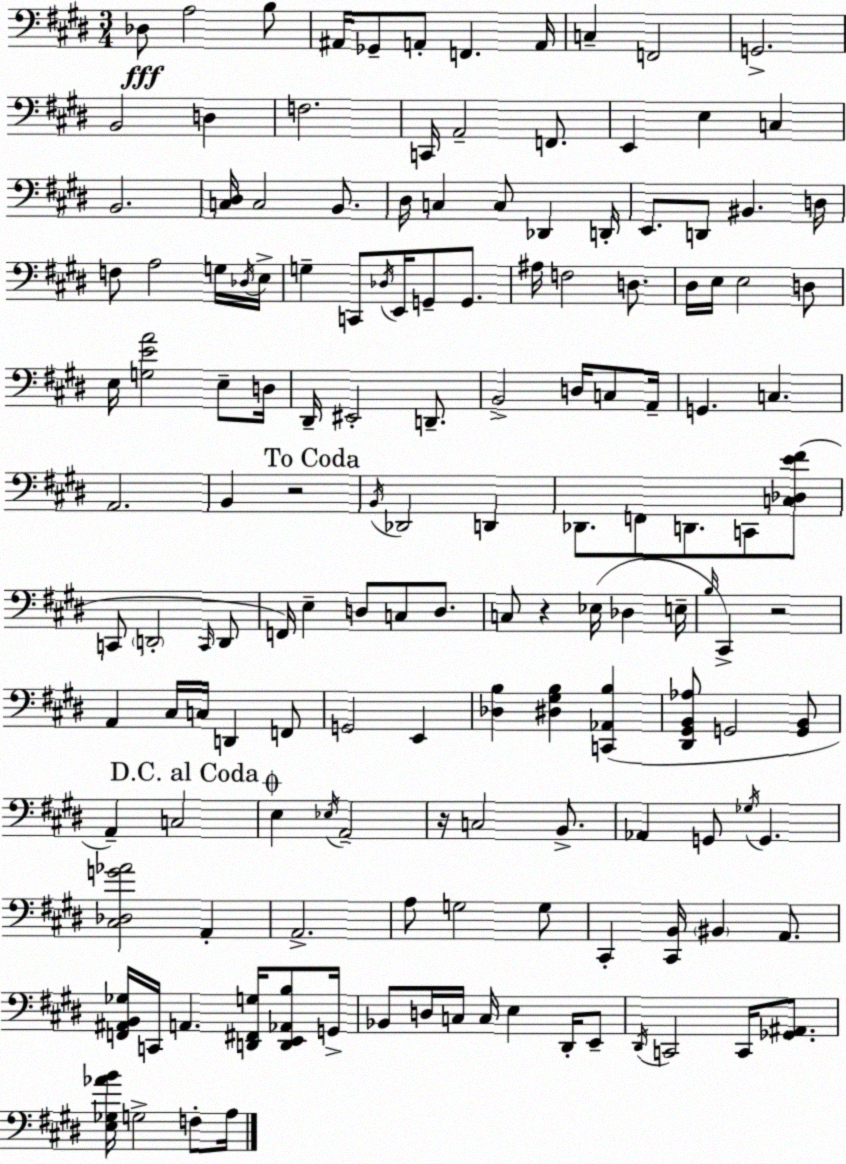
X:1
T:
M:3/4
L:1/8
K:E clef=bass
!fff!_D, A,4 B, | ^A,,/2 !tenuto!_G,, .=A,, =F,,3 =A,,/2 | !tenuto!=C,2 =F,,4 | !accent!=G,,6 |
B,,4 =D,2 | =F,6 | =C,,/2 !tenuto!A,,4 =F,,3/2 | E,,2 E,2 =C,2 |
B,,6 | [=C,D,]/2 =C,4 B,,3/2 | D,/2 =C,2 =C, _D,,2 .=D,,/2 | E,,3/2 =D,, ^B,,3 =D,/2 |
=F, A,4 =G,/2 {/_D,/2} !accent!E,/2 | !tenuto!=G,2 =C,, {/_D,/2} E,,/2 !tenuto!=G,, =G,,3/2 | ^A,/2 =F,4 =D,3/2 | D,/2 E,/2 E,4 =D, |
E,/2 [=G,EA]4 !tenuto!E, =D,/2 | !tenuto!D,,/2 .^E,,4 !tenuto!=D,,3/2 | !accent!B,,4 =D,/2 =C, !tenuto!A,,/2 | =G,,3 =C,3 |
A,,6 | B,,2 z4 "^To Coda"| {/B,,/2} _D,,4 =D,,2 | _D,,3/2 =F,, =D,,3/2 =C,, ([=C,_D,E^F] |
=C,, .=D,,4 {=C,,/2} =D,, | =F,,/2) !tenuto!E,2 =D, =C, =D,3/2 | =C, z2 (_E,/2 _D,2 !tenuto!=E,/2 | {B,/2} !accent!C,,2) z4 |
A,,2 C,/2 =C,/2 =D,,2 =F,, | =G,,4 E,,2 | [_D,B,]2 [^D,G,B,]2 ([=C,,_A,,B,]2 | [D,,G,,B,,_A,] =G,,4 [=G,,B,,] |
!tenuto!A,,2) =C,4 "^D.C. al Coda"| !coda!E,2 {/_E,/2} !tenuto!A,,4 | z/2 =C,4 !accent!B,,3/2 | _A,,2 =G,, {/_G,/2} =G,,3 |
[C,_D,=G_A]4 .=A,,2 | !accent!A,,6 | A, =G,4 =G, | .C,,2 [C,,B,,]/2 ^B,,2 A,,3/2 |
[=F,,^A,,B,,_G,]/2 =C,,/2 =A,,3 [=D,,^F,,=G,]/2 [=D,,E,,_A,,B,] !accent!=G,,/2 | _B,, =D,/2 =C,/2 =C,/2 E,2 .^D,,/2 !tenuto!E,, | {/D,,/2} =C,,4 =C,,/2 [_G,,^A,,]3/2 | [E,_G,_AB]/2 !accent!=G,4 .=F, =A,/2 |]